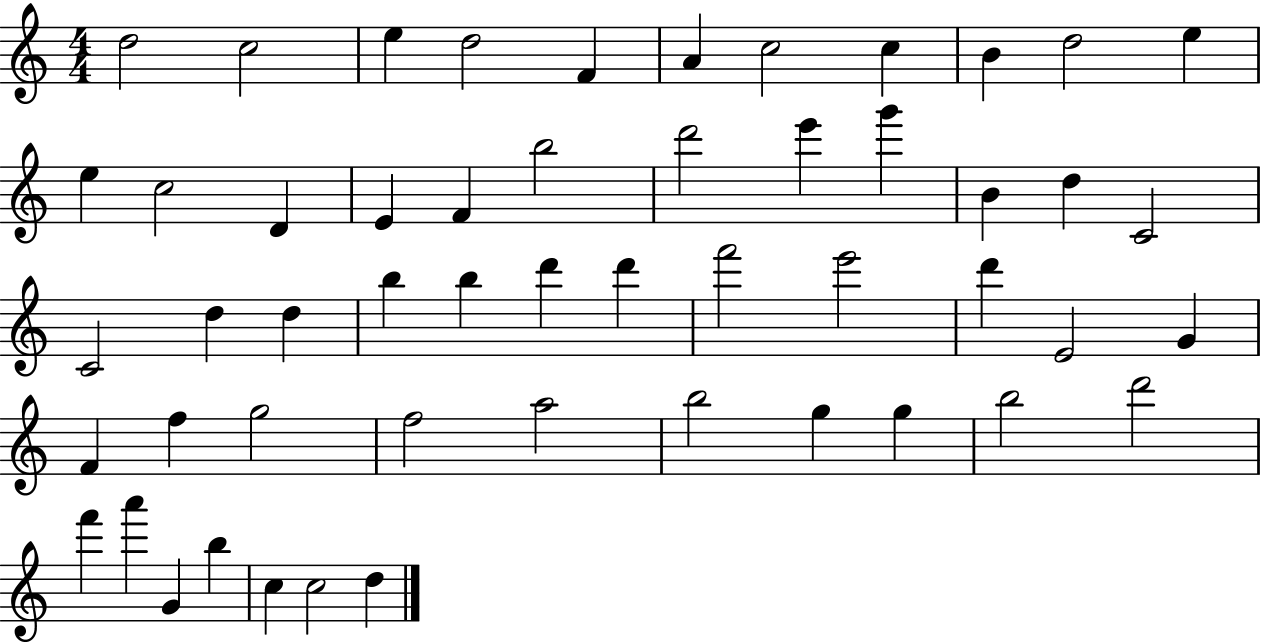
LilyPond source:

{
  \clef treble
  \numericTimeSignature
  \time 4/4
  \key c \major
  d''2 c''2 | e''4 d''2 f'4 | a'4 c''2 c''4 | b'4 d''2 e''4 | \break e''4 c''2 d'4 | e'4 f'4 b''2 | d'''2 e'''4 g'''4 | b'4 d''4 c'2 | \break c'2 d''4 d''4 | b''4 b''4 d'''4 d'''4 | f'''2 e'''2 | d'''4 e'2 g'4 | \break f'4 f''4 g''2 | f''2 a''2 | b''2 g''4 g''4 | b''2 d'''2 | \break f'''4 a'''4 g'4 b''4 | c''4 c''2 d''4 | \bar "|."
}